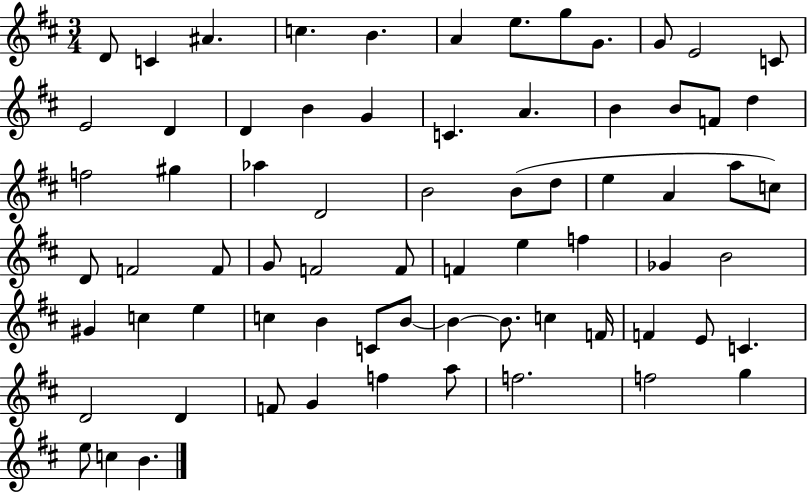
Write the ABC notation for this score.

X:1
T:
M:3/4
L:1/8
K:D
D =C2 ^A3 | =c3 B3 | A2 e3/2 g G3/2 | G E4 =C |
E4 D2 | D2 B2 G2 | =C3 A3 | B2 B =F d2 |
=f4 ^g2 | _a2 D4 | B4 (B d | e2 A2 a =c) |
D =F4 =F | G =F4 =F | =F2 e2 =f2 | _G2 B4 |
^G2 =c2 e2 | =c2 B2 =C B- | B2- B3/2 =c2 =F/2 | =F2 E =C3 |
D4 D2 | =F G2 =f2 a | =f6 | =f4 g2 |
e =c2 B3 |]